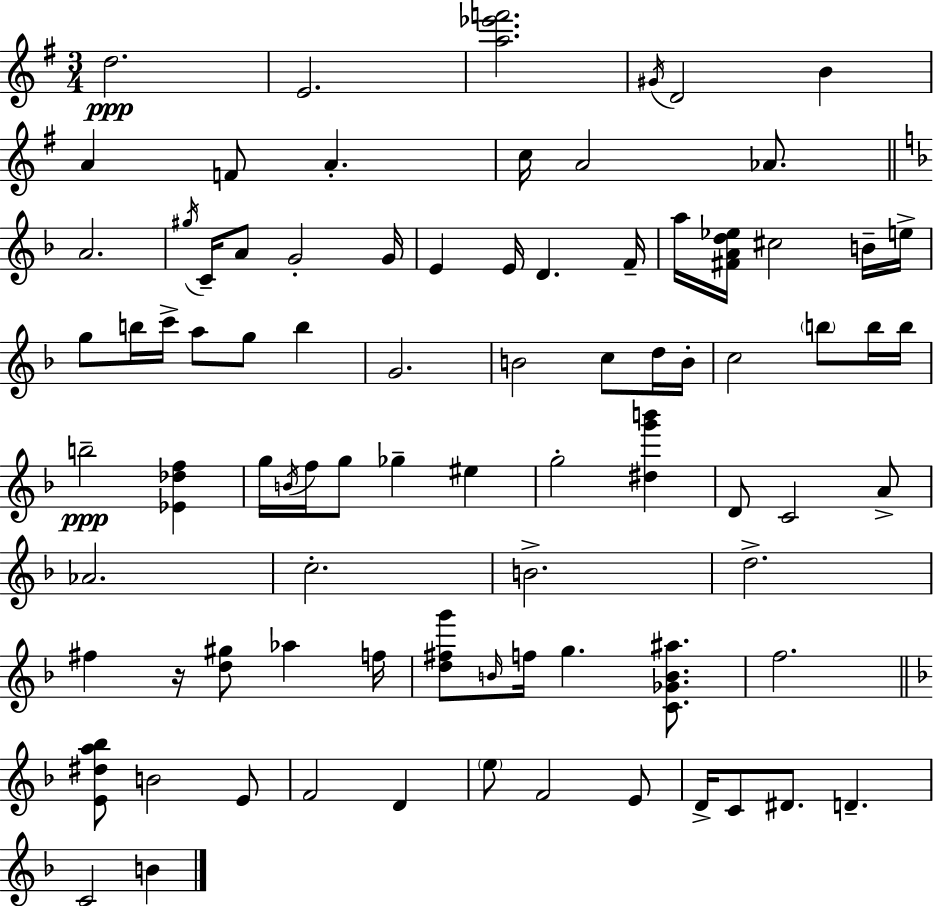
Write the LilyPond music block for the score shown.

{
  \clef treble
  \numericTimeSignature
  \time 3/4
  \key e \minor
  d''2.\ppp | e'2. | <a'' ees''' f'''>2. | \acciaccatura { gis'16 } d'2 b'4 | \break a'4 f'8 a'4.-. | c''16 a'2 aes'8. | \bar "||" \break \key f \major a'2. | \acciaccatura { gis''16 } c'16-- a'8 g'2-. g'16 | e'4 e'16 d'4. f'16-- | a''16 <fis' a' d'' ees''>16 cis''2 b'16-- e''16-> | \break g''8 b''16 c'''16-> a''8 g''8 b''4 | g'2. | b'2 c''8 d''16 b'16-. | c''2 \parenthesize b''8 b''16 b''16 | \break b''2--\ppp <ees' des'' f''>4 | g''16 \acciaccatura { b'16 } f''16 g''8 ges''4-- eis''4 | g''2-. <dis'' g''' b'''>4 | d'8 c'2 a'8-> | \break aes'2. | c''2.-. | b'2.-> | d''2.-> | \break fis''4 r16 <d'' gis''>8 aes''4 f''16 | <d'' fis'' g'''>8 \grace { b'16 } f''16 g''4. <c' ges' b' ais''>8. | f''2. | \bar "||" \break \key f \major <e' dis'' a'' bes''>8 b'2 e'8 | f'2 d'4 | \parenthesize e''8 f'2 e'8 | d'16-> c'8 dis'8. d'4.-- | \break c'2 b'4 | \bar "|."
}